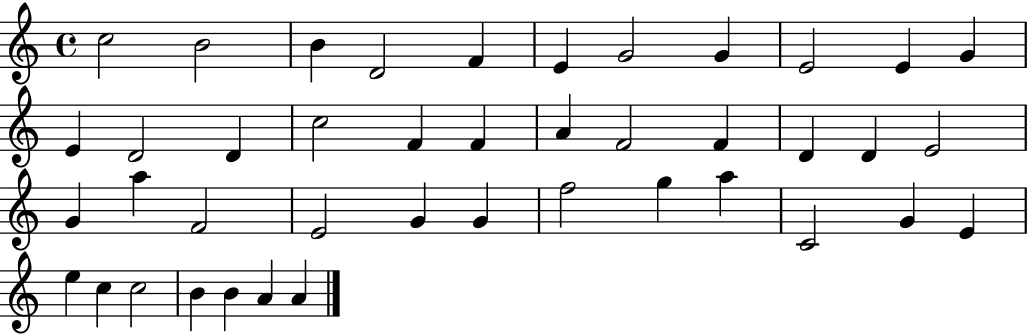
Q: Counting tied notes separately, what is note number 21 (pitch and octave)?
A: D4